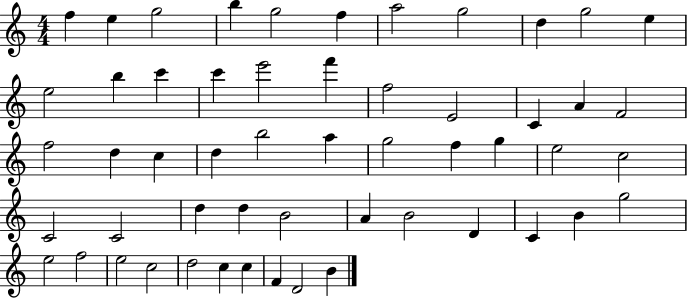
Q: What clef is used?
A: treble